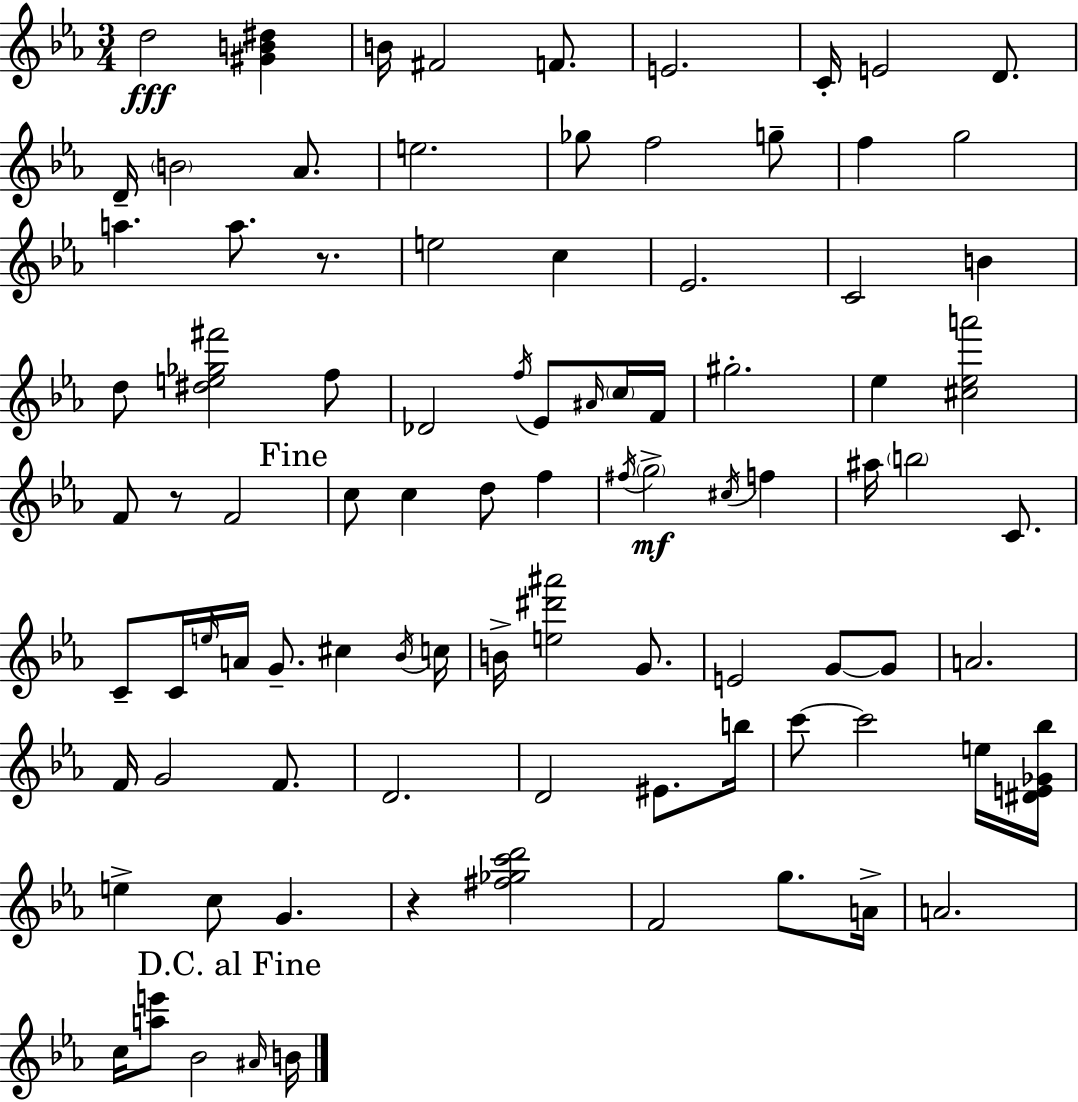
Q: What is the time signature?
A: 3/4